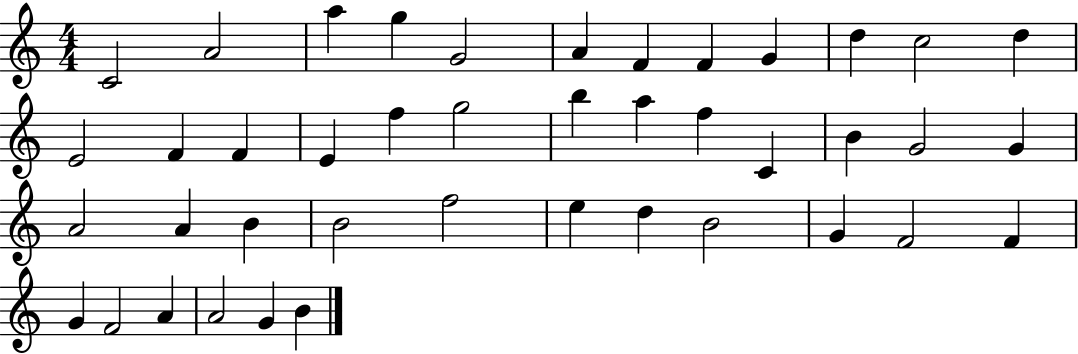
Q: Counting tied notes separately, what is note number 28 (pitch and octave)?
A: B4